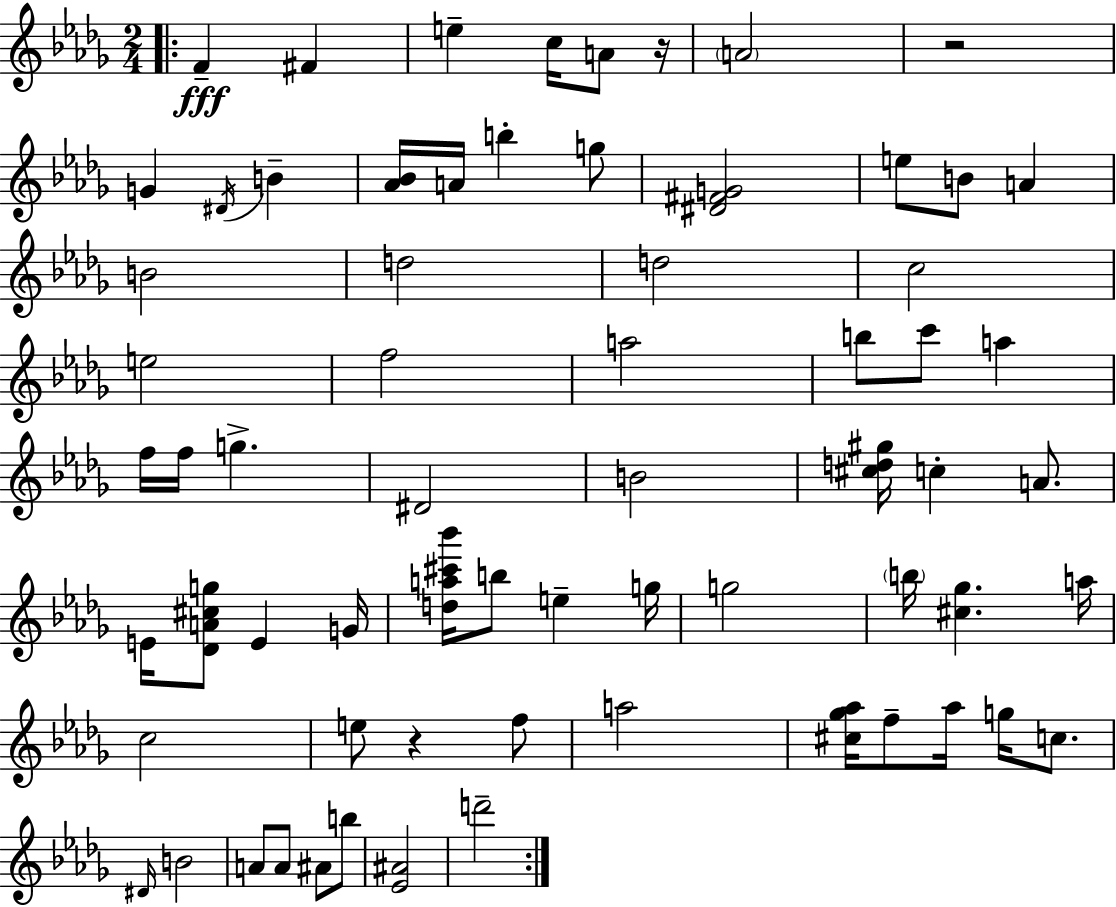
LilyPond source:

{
  \clef treble
  \numericTimeSignature
  \time 2/4
  \key bes \minor
  \repeat volta 2 { \bar ".|:" f'4--\fff fis'4 | e''4-- c''16 a'8 r16 | \parenthesize a'2 | r2 | \break g'4 \acciaccatura { dis'16 } b'4-- | <aes' bes'>16 a'16 b''4-. g''8 | <dis' fis' g'>2 | e''8 b'8 a'4 | \break b'2 | d''2 | d''2 | c''2 | \break e''2 | f''2 | a''2 | b''8 c'''8 a''4 | \break f''16 f''16 g''4.-> | dis'2 | b'2 | <cis'' d'' gis''>16 c''4-. a'8. | \break e'16 <des' a' cis'' g''>8 e'4 g'16 | <d'' a'' cis''' bes'''>16 b''8 e''4-- g''16 | g''2 | \parenthesize b''16 <cis'' ges''>4. a''16 | \break c''2 | e''8 r4 f''8 | a''2 | <cis'' ges'' aes''>16 f''8-- aes''16 g''16 c''8. | \break \grace { dis'16 } b'2 | a'8 a'8 ais'8 b''8 | <ees' ais'>2 | d'''2-- | \break }
}